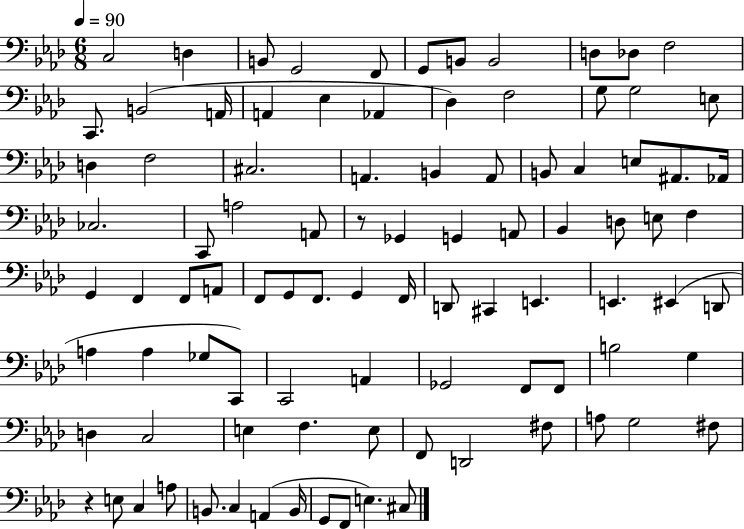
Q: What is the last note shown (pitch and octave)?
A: C#3